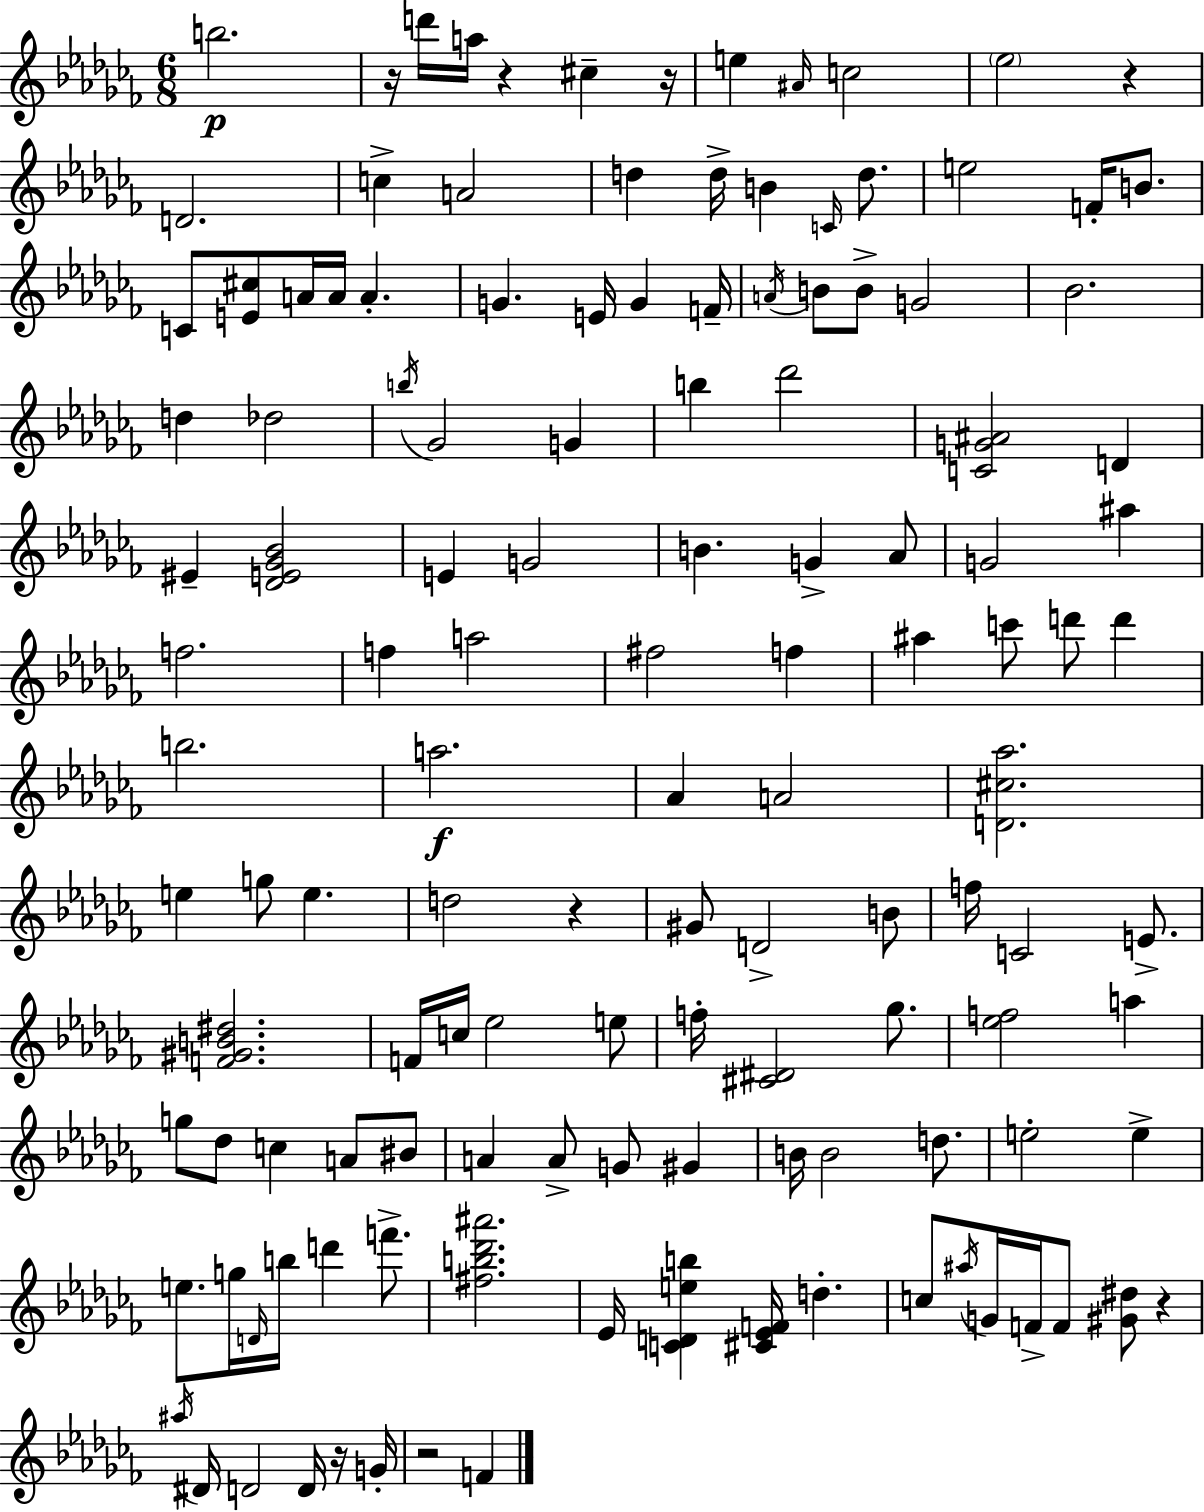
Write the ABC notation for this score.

X:1
T:
M:6/8
L:1/8
K:Abm
!p!=b6 | z/2 =d'/2 =a/2 z2 !tenuto!^c2 z/2 | =e2 {^A/2} =c4 | e4 z2 |
=D6 | !accent!=c2 =A4 | =d2 !accent!=d/2 =B2 {=C/2} =d3/2 | =e4 .=F/2 =B3/2 |
=C [=E^c] =A/2 =A/2 .=A3 | =G3 =E/2 =G2 !tenuto!=F/2 | {/=A/2} =B !accent!=B =G4 | B6 |
=d2 _d4 | {/=b/2} G4 =G2 | =b2 d'4 | [=C=G^A]4 =D2 |
!tenuto!^E2 [D=EGB]4 | =E2 =G4 | =B3 !accent!=G2 A | =G4 ^a2 |
=f6 | =f2 =a4 | ^f4 =f2 | ^a2 =c' =d' =d'2 |
=b6 | !f!=a6 | A2 =A4 | [=D^ca]6 |
=e2 =g =e3 | =d4 z2 | ^G !accent!=D4 =B | =f/2 =C4 !accent!=E3/2 |
[=F^G=B^d]6 | =F/2 =c/2 e4 =e | .=f/2 [^C^D]4 g3/2 | [e=f]4 =a2 |
=g d =c2 =A ^B | =A2 !accent!=A =G ^G2 | =B/2 =B4 =d3/2 | .=e4 !accent!=e2 |
=e3/2 =g/2 {=D/2} =b/2 =d'2 !accent!=f'3/2 | [^f=bd'^a']6 | E/2 [=C=D=e=b]2 [^C_E=F]/2 .=d3 | =c {/^a/2} =G/2 !accent!=F/2 =F [^G^d] z2 |
{/^a/2} ^D/2 =D4 =D/2 z/2 .=G/2 | z4 =F2 |]